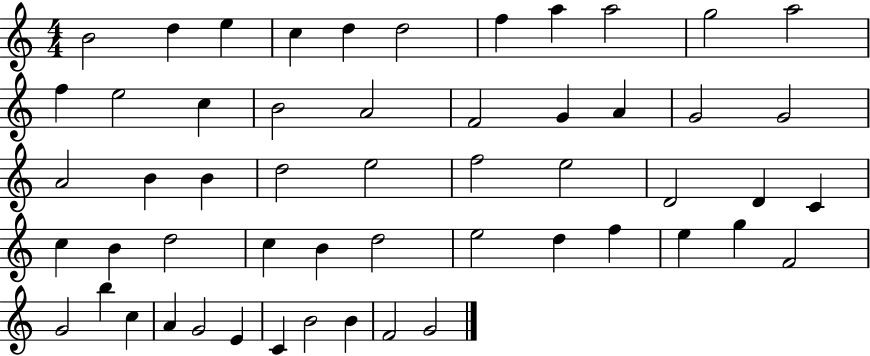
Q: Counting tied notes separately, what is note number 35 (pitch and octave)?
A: C5